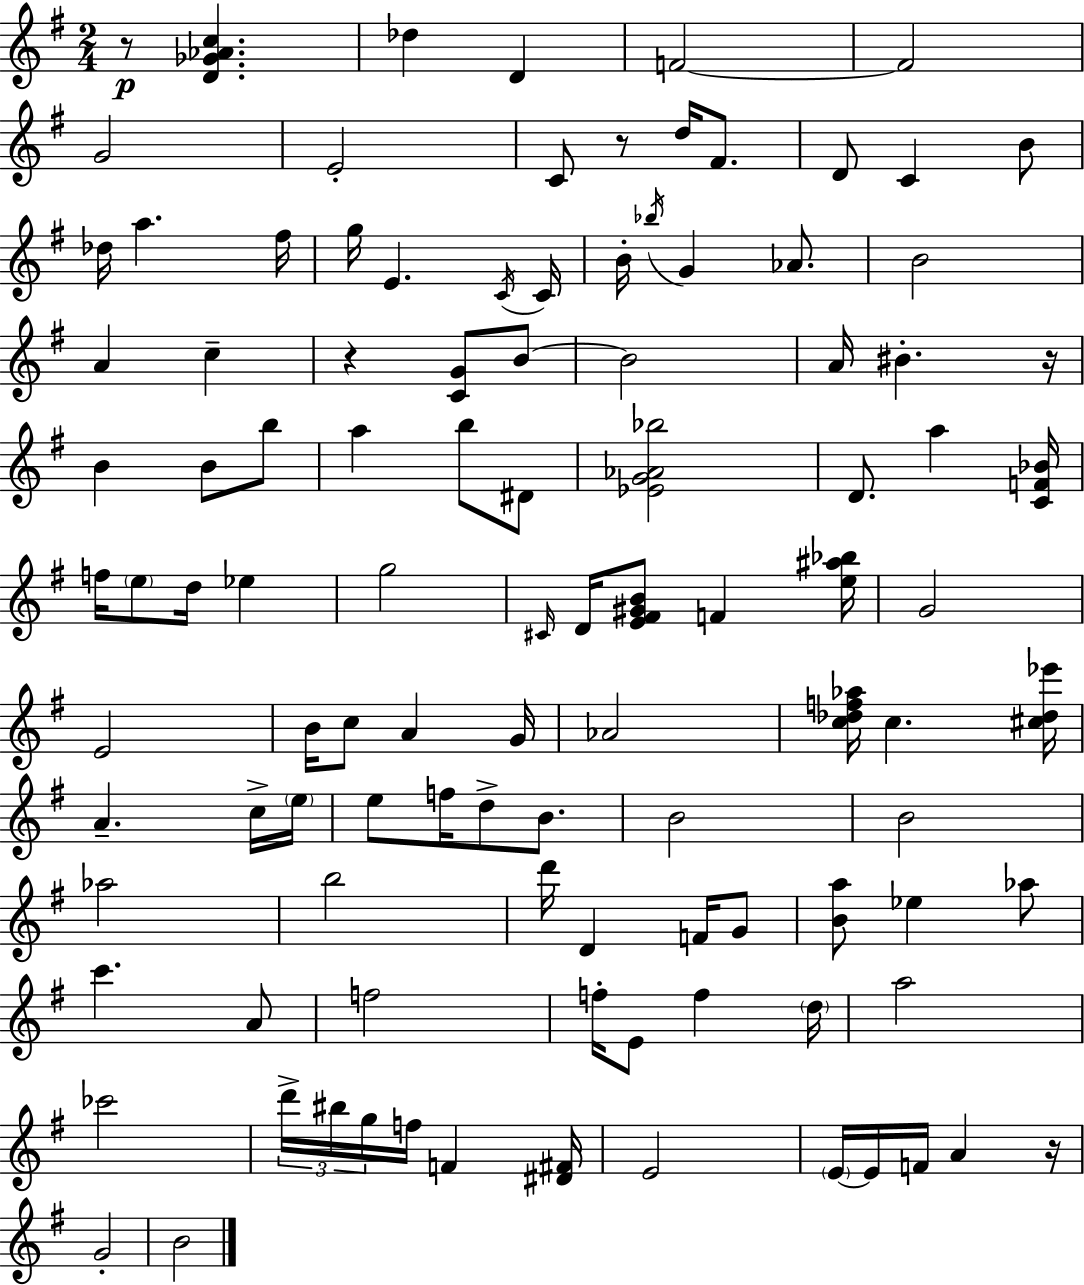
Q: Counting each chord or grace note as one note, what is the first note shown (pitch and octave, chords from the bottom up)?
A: [D4,Gb4,Ab4,C5]